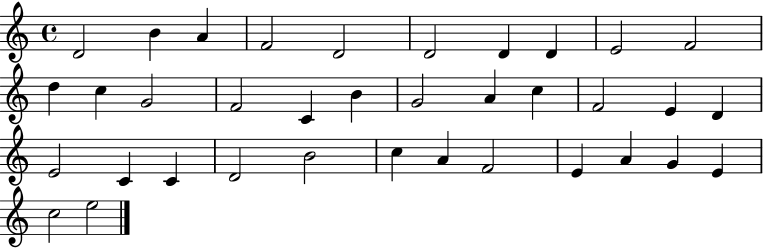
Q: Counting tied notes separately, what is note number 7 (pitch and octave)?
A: D4